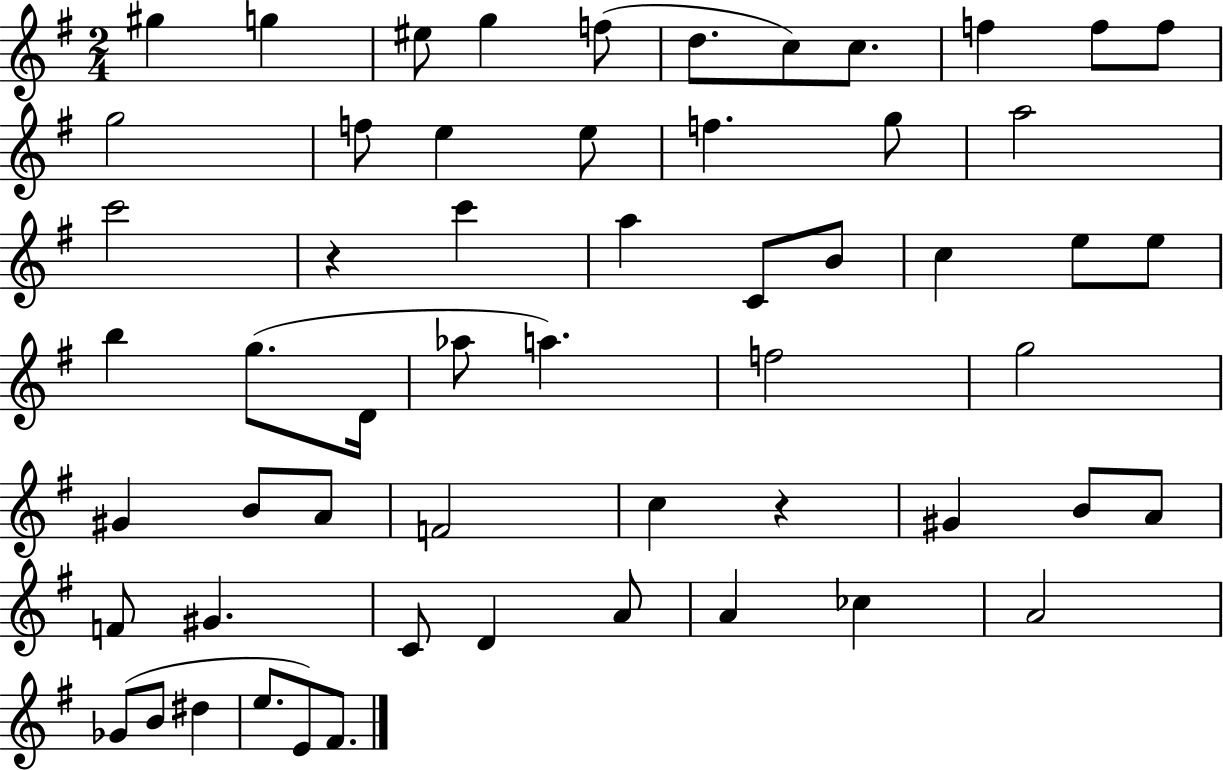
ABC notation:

X:1
T:
M:2/4
L:1/8
K:G
^g2 =g2 | ^e g2 (=f | d3/2 c) c3/2 | =f2 =f =f |
g4 | =f e2 e | =f3 g | a4 |
c'4 | z2 c'2 | a2 C B | c2 e e |
b2 (g3/2 D/2 | _a =a3) | =f4 | g4 |
^G2 B A | =F4 | c2 z2 | ^G2 B A |
=F ^G3 | C D2 A | A2 _c2 | A4 |
(_G B ^d2 | e3/2 E) F3/2 |]